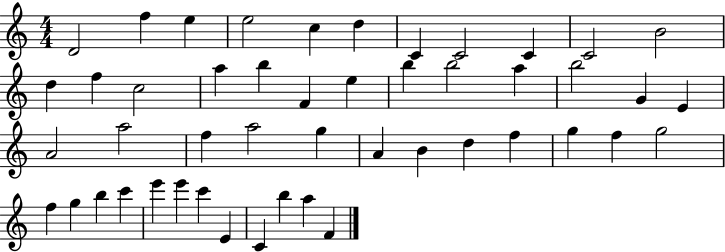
X:1
T:
M:4/4
L:1/8
K:C
D4 f2 e2 | e4 c2 d2 | C2 C4 C2 | C4 B4 |
d2 f2 c4 | a2 b2 F2 e2 | b2 b4 a2 | b4 G2 E2 |
A4 a4 | f2 a4 g2 | A2 B2 d2 f2 | g2 f2 g4 |
f2 g2 b2 c'2 | e'2 e'2 c'2 E2 | C2 b2 a2 F2 |]